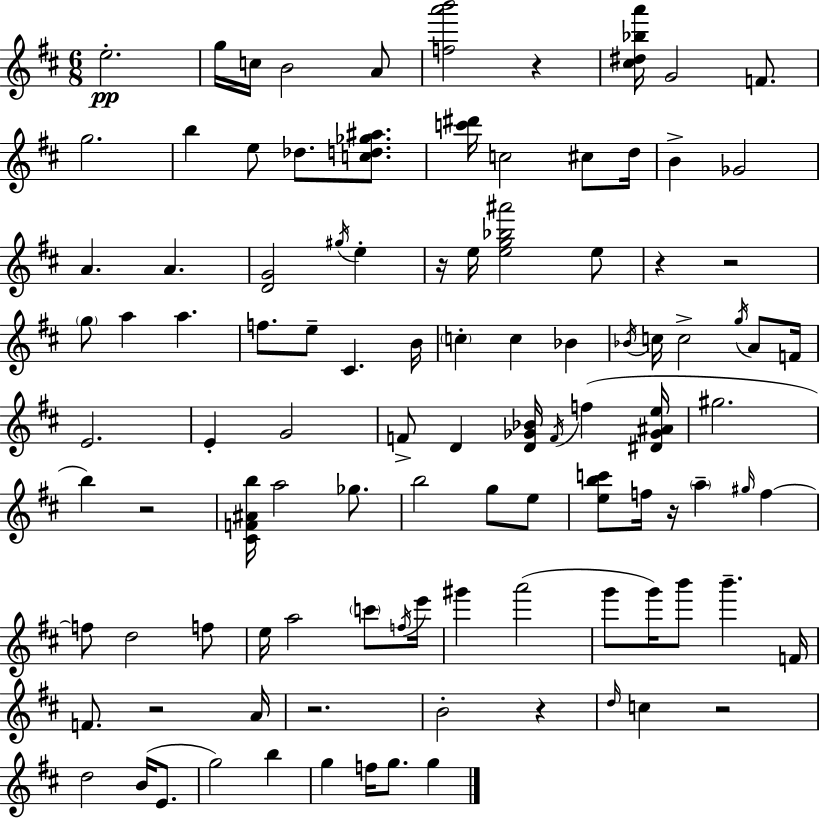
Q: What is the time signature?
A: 6/8